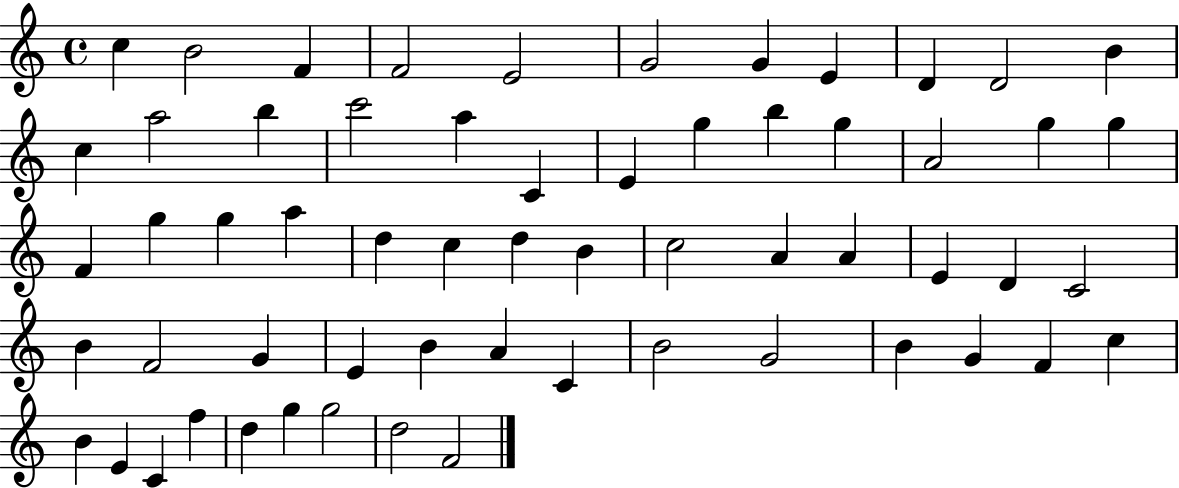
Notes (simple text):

C5/q B4/h F4/q F4/h E4/h G4/h G4/q E4/q D4/q D4/h B4/q C5/q A5/h B5/q C6/h A5/q C4/q E4/q G5/q B5/q G5/q A4/h G5/q G5/q F4/q G5/q G5/q A5/q D5/q C5/q D5/q B4/q C5/h A4/q A4/q E4/q D4/q C4/h B4/q F4/h G4/q E4/q B4/q A4/q C4/q B4/h G4/h B4/q G4/q F4/q C5/q B4/q E4/q C4/q F5/q D5/q G5/q G5/h D5/h F4/h